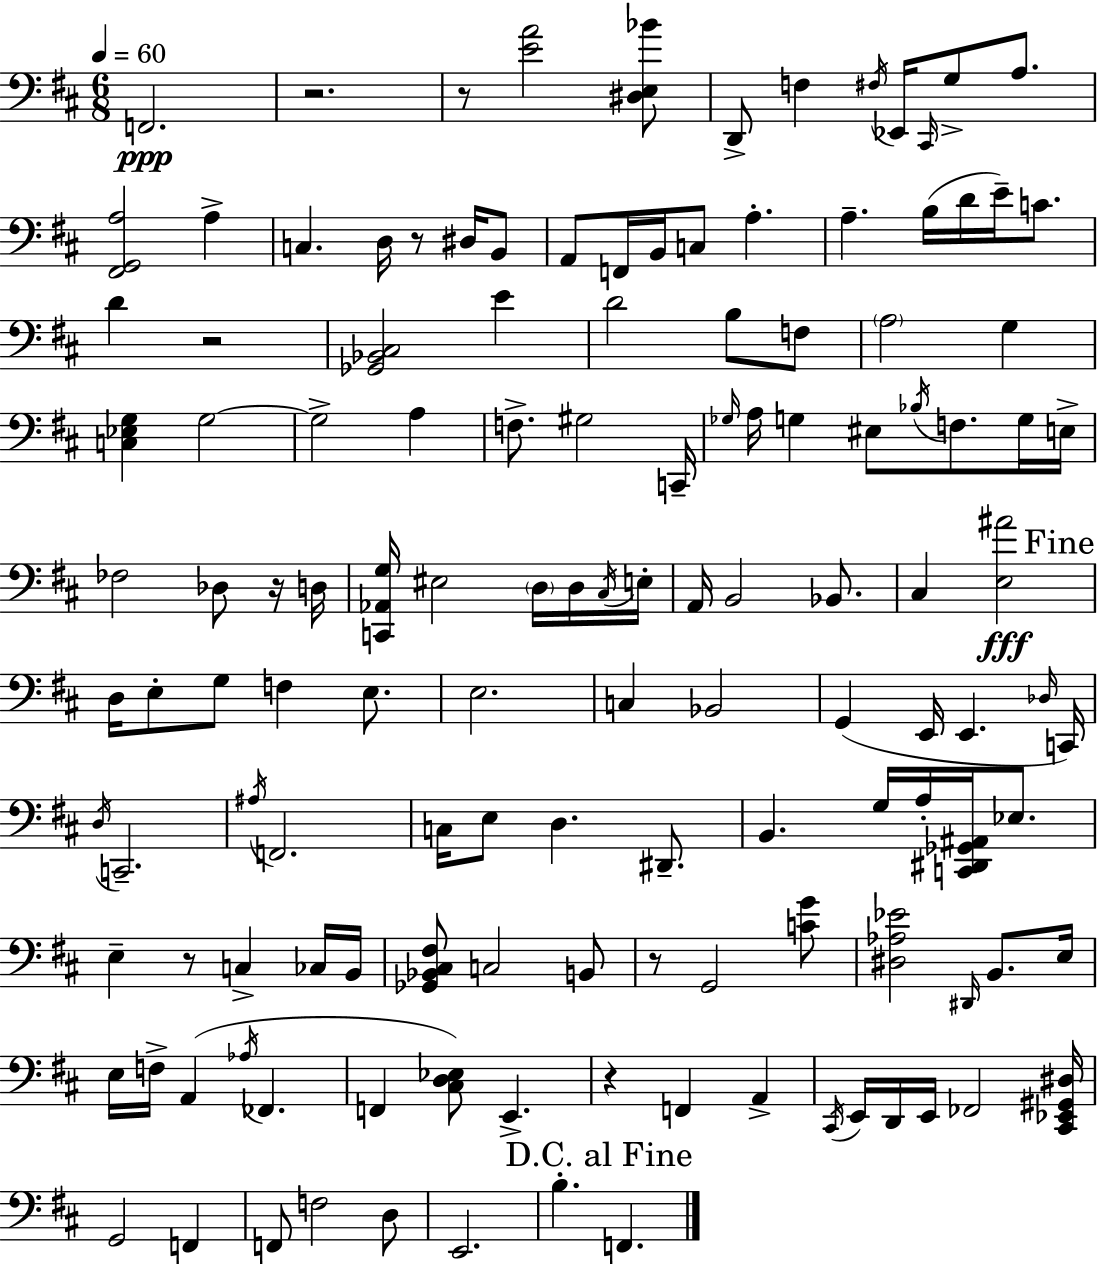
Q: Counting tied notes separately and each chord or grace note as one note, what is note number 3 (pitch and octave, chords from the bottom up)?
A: [D#3,E3,Bb4]